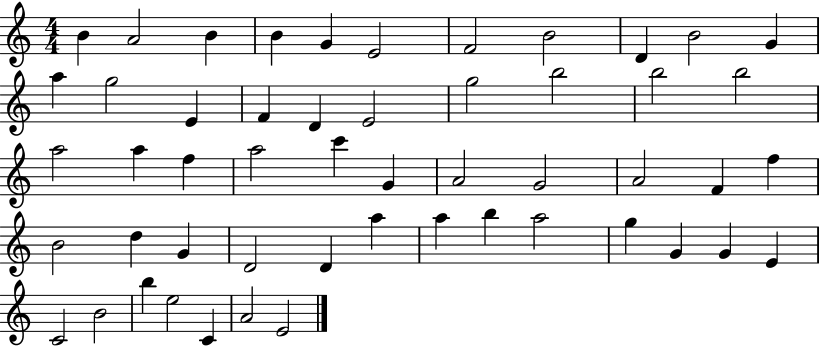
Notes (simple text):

B4/q A4/h B4/q B4/q G4/q E4/h F4/h B4/h D4/q B4/h G4/q A5/q G5/h E4/q F4/q D4/q E4/h G5/h B5/h B5/h B5/h A5/h A5/q F5/q A5/h C6/q G4/q A4/h G4/h A4/h F4/q F5/q B4/h D5/q G4/q D4/h D4/q A5/q A5/q B5/q A5/h G5/q G4/q G4/q E4/q C4/h B4/h B5/q E5/h C4/q A4/h E4/h